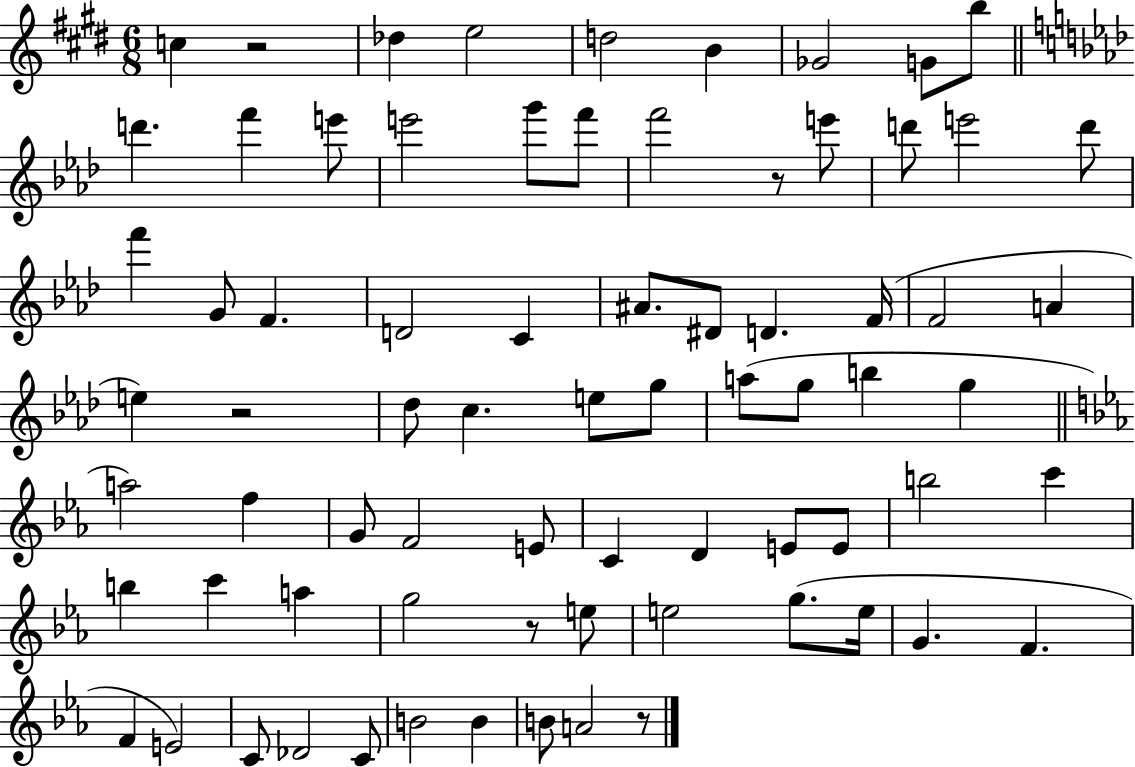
{
  \clef treble
  \numericTimeSignature
  \time 6/8
  \key e \major
  c''4 r2 | des''4 e''2 | d''2 b'4 | ges'2 g'8 b''8 | \break \bar "||" \break \key aes \major d'''4. f'''4 e'''8 | e'''2 g'''8 f'''8 | f'''2 r8 e'''8 | d'''8 e'''2 d'''8 | \break f'''4 g'8 f'4. | d'2 c'4 | ais'8. dis'8 d'4. f'16( | f'2 a'4 | \break e''4) r2 | des''8 c''4. e''8 g''8 | a''8( g''8 b''4 g''4 | \bar "||" \break \key c \minor a''2) f''4 | g'8 f'2 e'8 | c'4 d'4 e'8 e'8 | b''2 c'''4 | \break b''4 c'''4 a''4 | g''2 r8 e''8 | e''2 g''8.( e''16 | g'4. f'4. | \break f'4 e'2) | c'8 des'2 c'8 | b'2 b'4 | b'8 a'2 r8 | \break \bar "|."
}